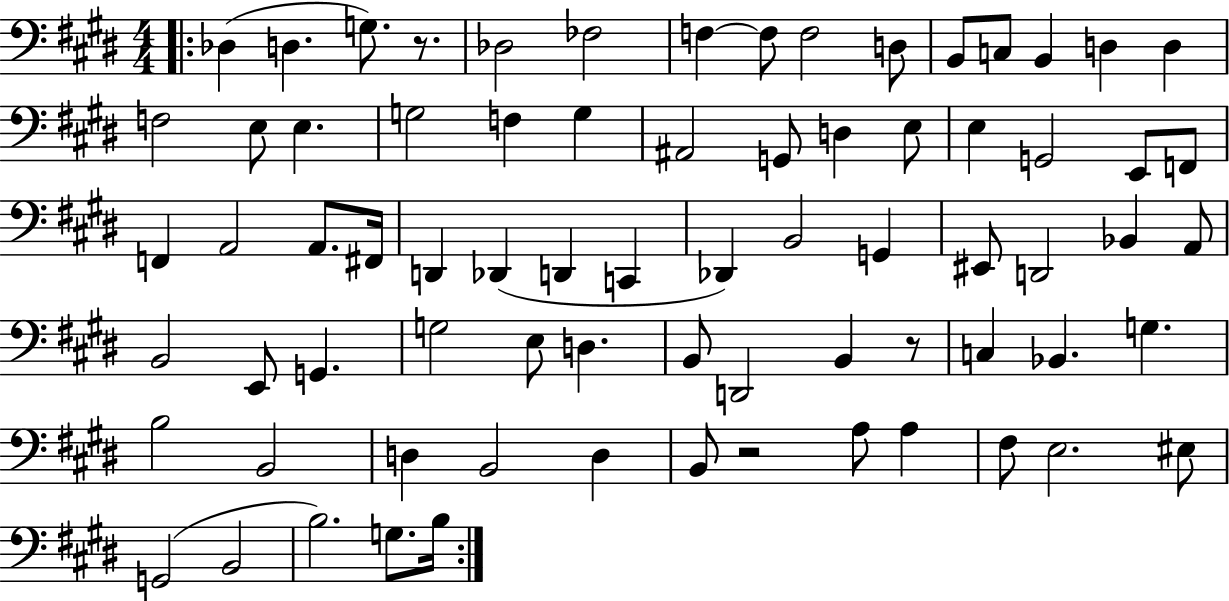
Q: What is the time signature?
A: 4/4